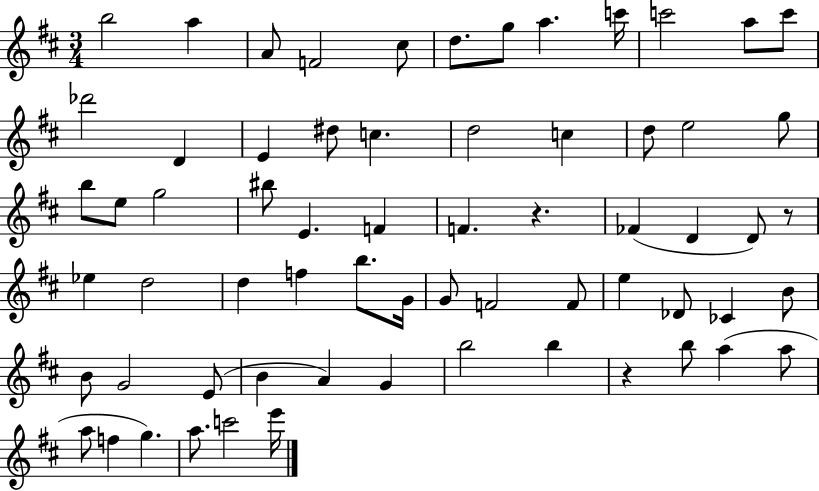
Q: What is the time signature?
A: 3/4